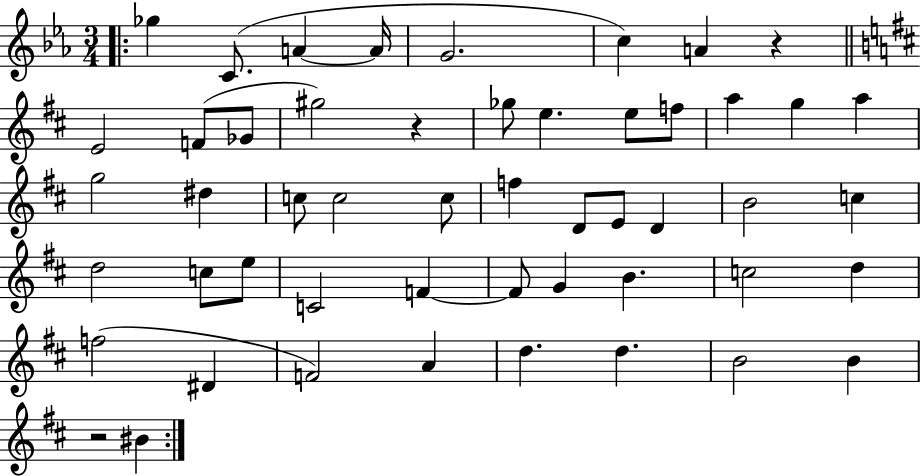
X:1
T:
M:3/4
L:1/8
K:Eb
|: _g2 (C3/2 =A2- =A/2 | G6 | c2) =A2 z2 ||
K:D
E4 (=F _G | ^g4) z2 | _g e3 e =f | a2 g2 a2 |
g4 ^d2 | =c =c4 =c | =f2 D E D2 | B4 =c2 |
d4 =c e | =C4 =F2- | =F G2 B3 | =c4 d2 |
(=f4 ^D2 | =F4) A2 | d3 d3 | B4 B2 |
z4 ^B2 :|